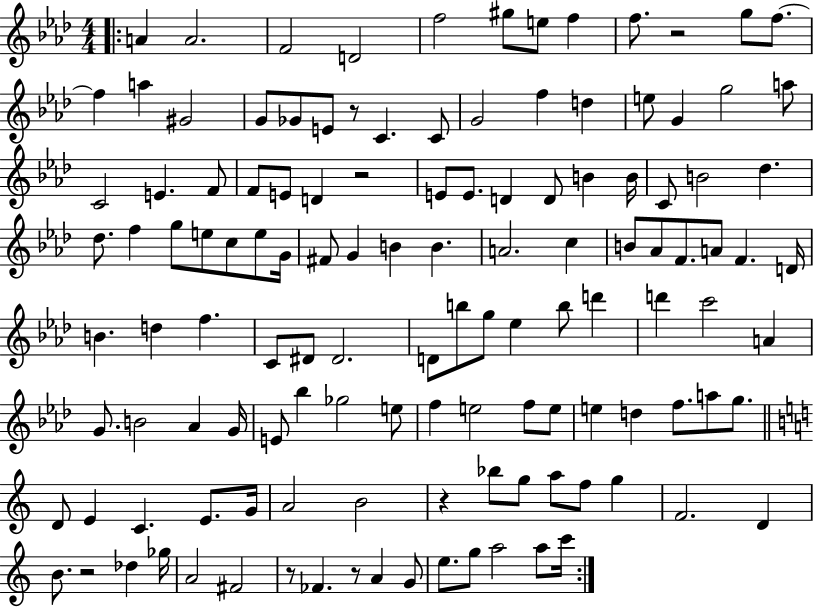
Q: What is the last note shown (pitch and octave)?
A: C6